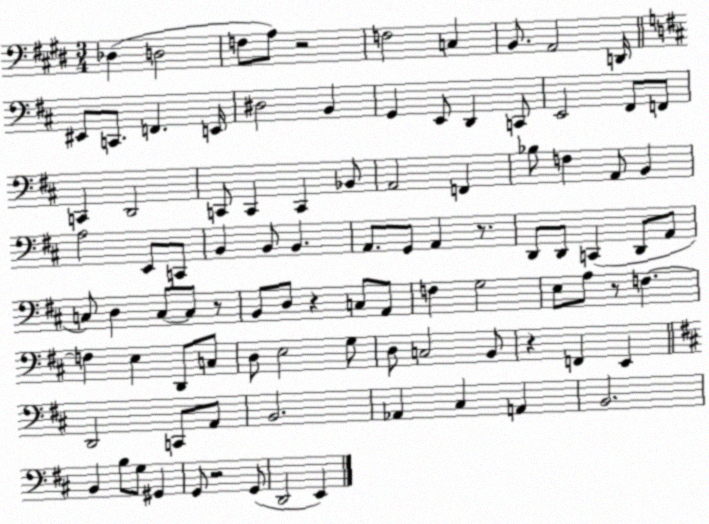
X:1
T:
M:3/4
L:1/8
K:E clef=bass
(_D,2 =D,4 | =F, A,) z4 | =F,4 =C,2 | B,,3/2 A,,4 =D,,/2 ||
K:Bm clef=bass
^E,, =C,,3/2 =F,,3 =E,,/2 | ^D,4 B,,2 | G,,2 E,, D,,2 =C,, | E,,4 F,, =F,, |
=C,,2 D,,4 | =C,, =C,,2 =C,,2 _B,, | A,,4 =F,,2 | _B, =F,2 A,, =B,,2 |
A,4 E,, =C,, | B,,2 B,, B,,3 | A,,3/2 G,, A,,2 z3/2 | D,, D,, (=C,,2 D,, A,, |
=C,) D,2 =C,- =C, z | B,, D, z2 =C, A,, | =F,2 G,4 | E, A, z =F,3- |
=F,2 E,2 D,, =C, | D, E,4 G, | D, =C,4 B,, | z2 =F,,2 E,,2 ||
K:D clef=bass
D,,4 =C,, A,, | B,,6 | _A,,2 C,2 =A,,2 | B,,6 |
B,,2 B, G, ^G,,2 | G,, z4 (G,, | D,,4 E,,2) |]